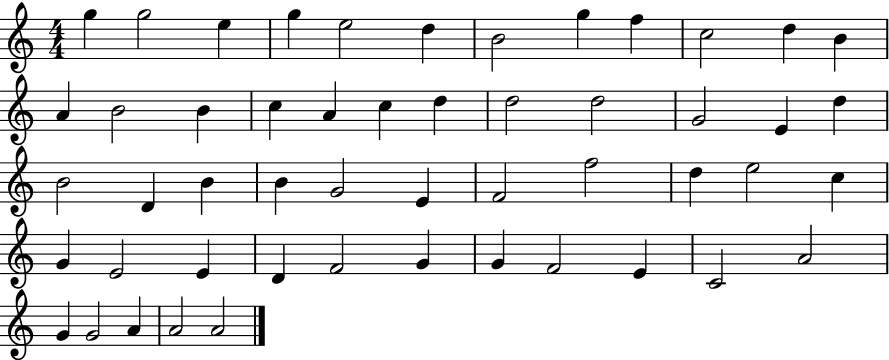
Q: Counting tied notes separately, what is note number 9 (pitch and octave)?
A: F5